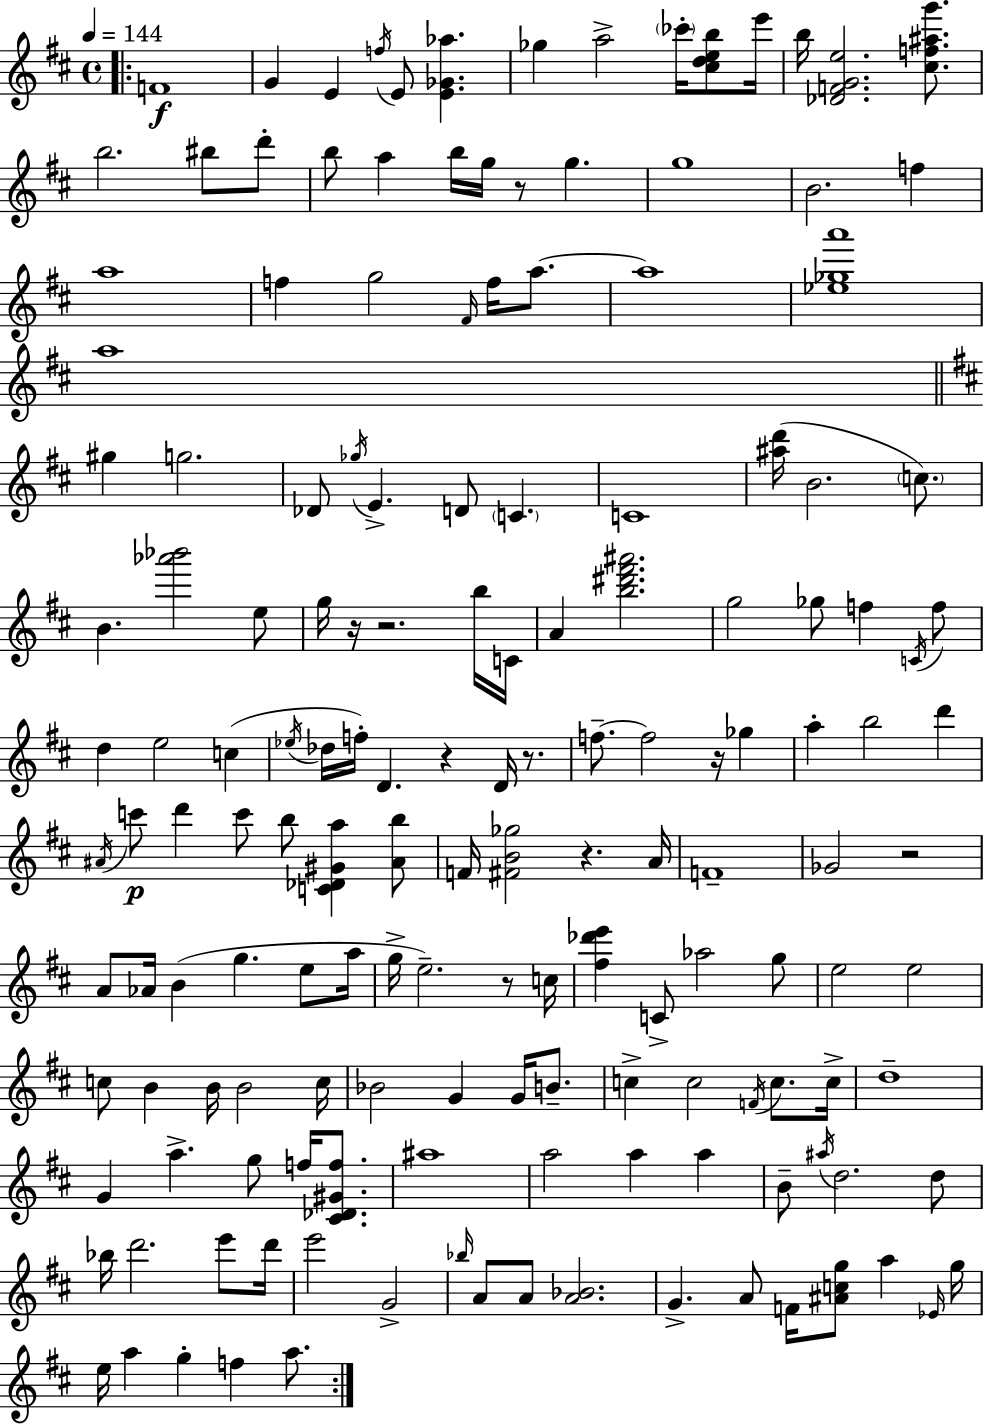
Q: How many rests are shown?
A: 9